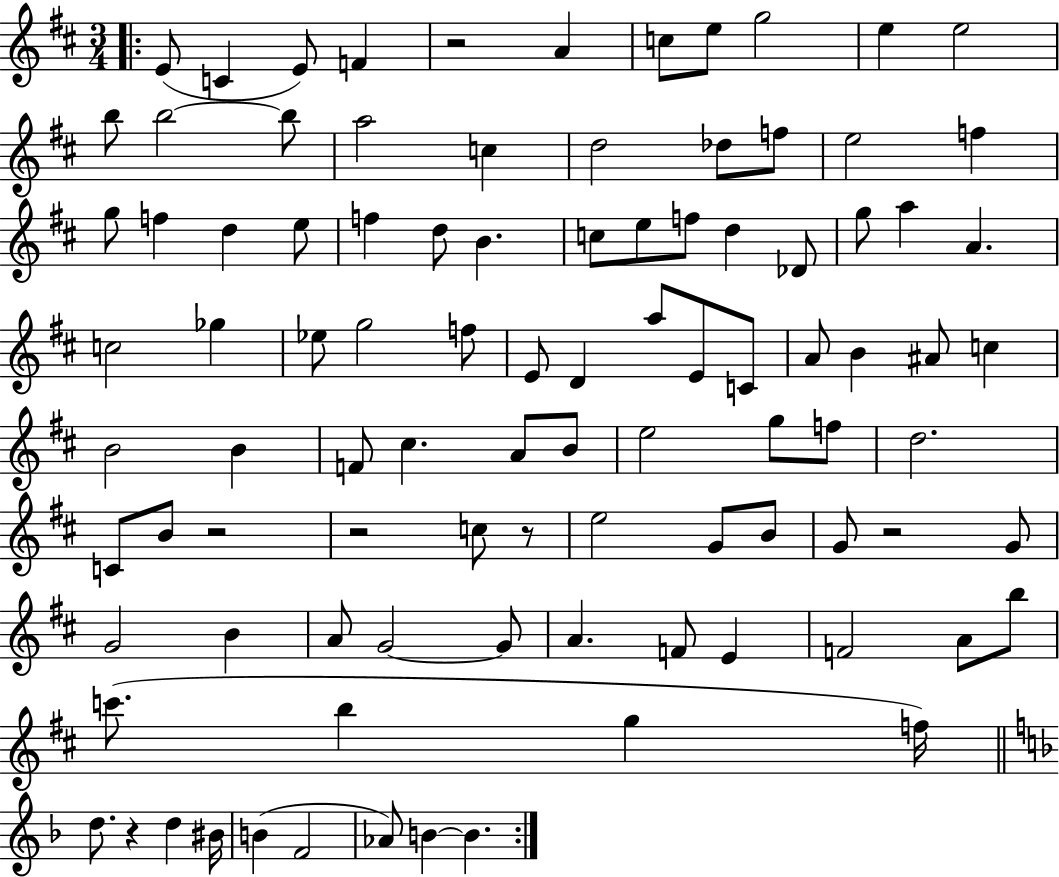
{
  \clef treble
  \numericTimeSignature
  \time 3/4
  \key d \major
  \repeat volta 2 { \bar ".|:" e'8( c'4 e'8) f'4 | r2 a'4 | c''8 e''8 g''2 | e''4 e''2 | \break b''8 b''2~ b''8 | a''2 c''4 | d''2 des''8 f''8 | e''2 f''4 | \break g''8 f''4 d''4 e''8 | f''4 d''8 b'4. | c''8 e''8 f''8 d''4 des'8 | g''8 a''4 a'4. | \break c''2 ges''4 | ees''8 g''2 f''8 | e'8 d'4 a''8 e'8 c'8 | a'8 b'4 ais'8 c''4 | \break b'2 b'4 | f'8 cis''4. a'8 b'8 | e''2 g''8 f''8 | d''2. | \break c'8 b'8 r2 | r2 c''8 r8 | e''2 g'8 b'8 | g'8 r2 g'8 | \break g'2 b'4 | a'8 g'2~ g'8 | a'4. f'8 e'4 | f'2 a'8 b''8 | \break c'''8.( b''4 g''4 f''16) | \bar "||" \break \key d \minor d''8. r4 d''4 bis'16 | b'4( f'2 | aes'8) b'4~ b'4. | }
}